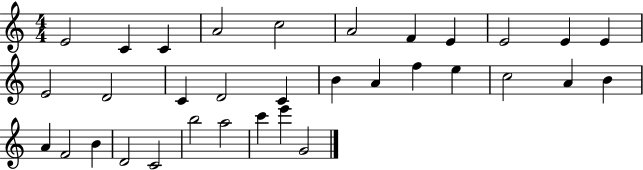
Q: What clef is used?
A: treble